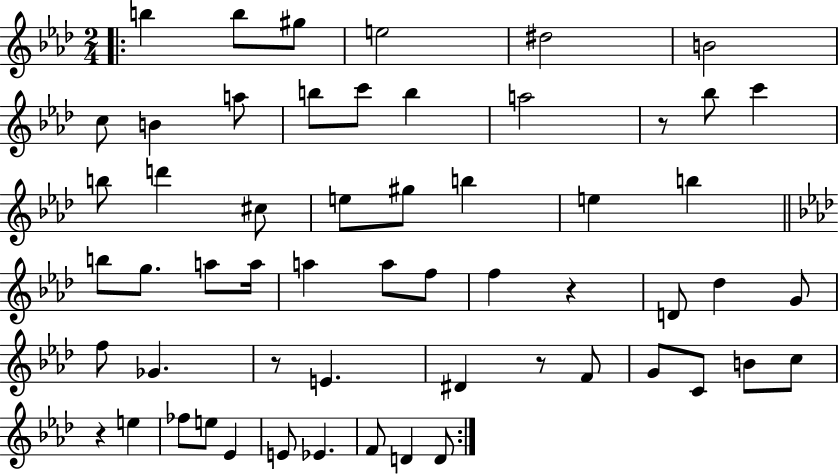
B5/q B5/e G#5/e E5/h D#5/h B4/h C5/e B4/q A5/e B5/e C6/e B5/q A5/h R/e Bb5/e C6/q B5/e D6/q C#5/e E5/e G#5/e B5/q E5/q B5/q B5/e G5/e. A5/e A5/s A5/q A5/e F5/e F5/q R/q D4/e Db5/q G4/e F5/e Gb4/q. R/e E4/q. D#4/q R/e F4/e G4/e C4/e B4/e C5/e R/q E5/q Fb5/e E5/e Eb4/q E4/e Eb4/q. F4/e D4/q D4/e